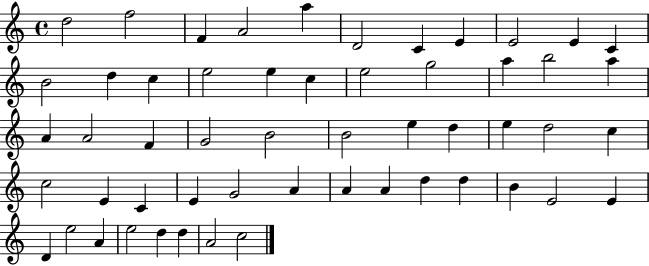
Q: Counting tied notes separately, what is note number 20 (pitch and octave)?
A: A5